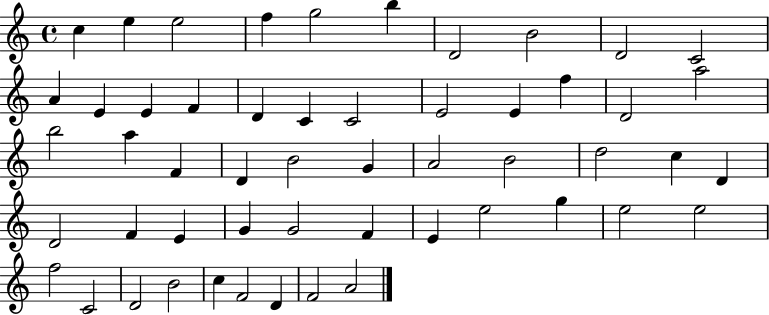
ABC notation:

X:1
T:
M:C
L:1/8
K:C
c2 e2 e4 | f2 g4 b2 | D4 B4 | D4 C4 |
A2 E2 E2 F2 | D2 C2 C4 | E4 E2 f2 | D4 a4 |
b4 a2 F2 | D2 B4 G2 | A4 B4 | d4 c2 D2 |
D4 F2 E2 | G2 G4 F2 | E2 e4 g2 | e4 e4 |
f4 C4 | D4 B4 | c2 F4 D2 | F4 A4 |]